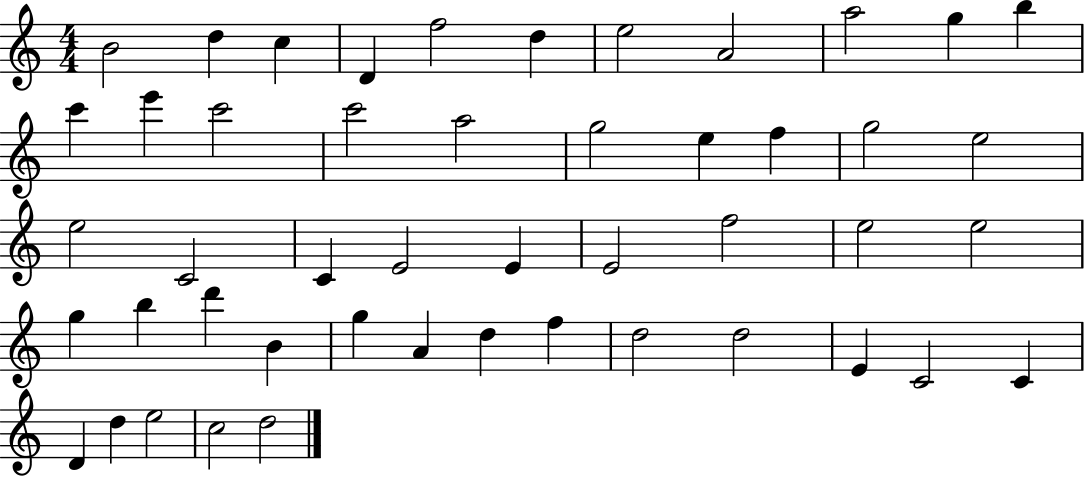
{
  \clef treble
  \numericTimeSignature
  \time 4/4
  \key c \major
  b'2 d''4 c''4 | d'4 f''2 d''4 | e''2 a'2 | a''2 g''4 b''4 | \break c'''4 e'''4 c'''2 | c'''2 a''2 | g''2 e''4 f''4 | g''2 e''2 | \break e''2 c'2 | c'4 e'2 e'4 | e'2 f''2 | e''2 e''2 | \break g''4 b''4 d'''4 b'4 | g''4 a'4 d''4 f''4 | d''2 d''2 | e'4 c'2 c'4 | \break d'4 d''4 e''2 | c''2 d''2 | \bar "|."
}